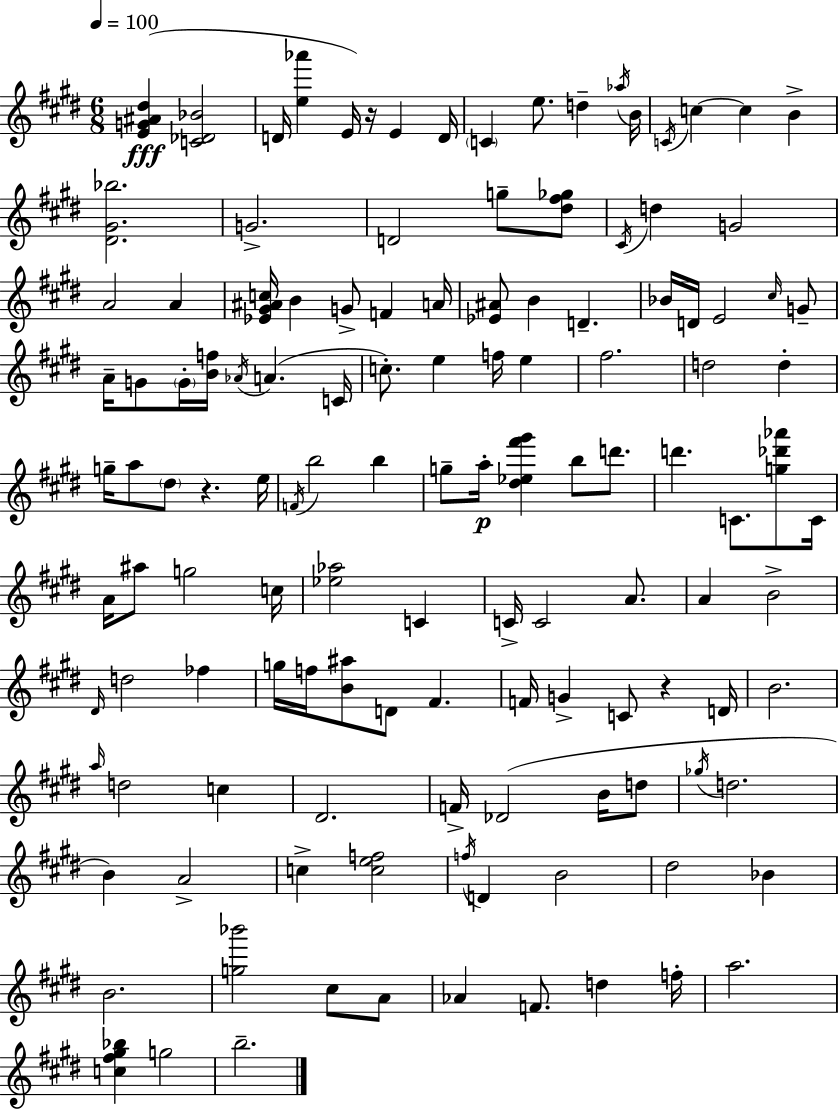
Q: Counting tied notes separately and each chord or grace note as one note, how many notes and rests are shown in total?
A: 127